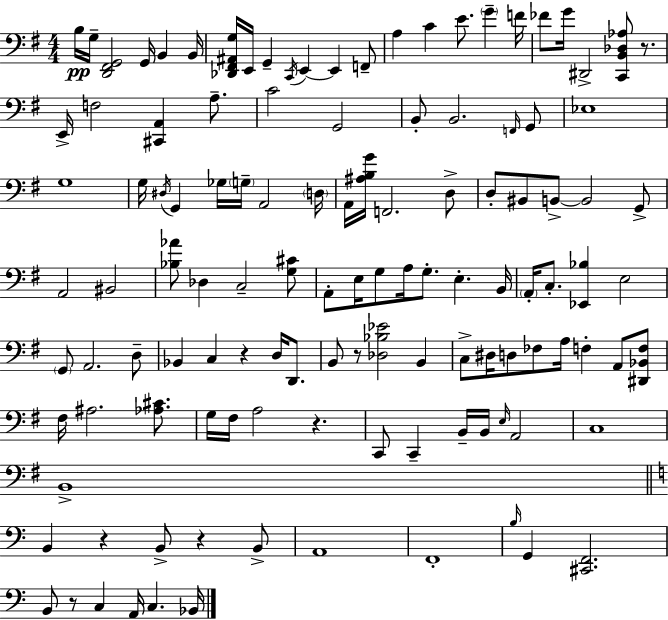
{
  \clef bass
  \numericTimeSignature
  \time 4/4
  \key e \minor
  b16\pp g16-- <d, fis, g,>2 g,16 b,4 b,16 | <des, fis, ais, g>16 e,16 g,4-- \acciaccatura { c,16 } e,4~ e,4 f,8-- | a4 c'4 e'8. \parenthesize g'4-- f'16 | fes'8 g'16 dis,2-> <c, b, des aes>8 r8. | \break e,16-> f2 <cis, a,>4 a8.-- | c'2 g,2 | b,8-. b,2. \grace { f,16 } g,8 | ees1 | \break g1 | g16 \acciaccatura { dis16 } g,4 ges16 \parenthesize g16-- a,2 \parenthesize d16 | a,16 <ais b g'>16 f,2. d8-> | d8-. bis,8 b,8->~ b,2 g,8-> | \break a,2 bis,2 | <bes aes'>8 des4 c2-- <g cis'>8 | a,8-. e16 g8 a16 g8.-. e4.-. b,16 | \parenthesize a,16-. c8.-. <ees, bes>4 e2 | \break \parenthesize g,8 a,2. d8-- | bes,4 c4 r4 d16 d,8. | b,8 r8 <des bes ees'>2 b,4 | c8-> dis16 d8 fes8 a16 f4-. a,8 <dis, bes, f>8 | \break fis16 ais2. <aes cis'>8. | g16 fis16 a2 r4. | c,8 c,4-- b,16-- b,16 \grace { e16 } a,2 | c1 | \break b,1-> | \bar "||" \break \key c \major b,4 r4 b,8-> r4 b,8-> | a,1 | f,1-. | \grace { b16 } g,4 <cis, f,>2. | \break b,8 r8 c4 a,16 c4. bes,16 | \bar "|."
}